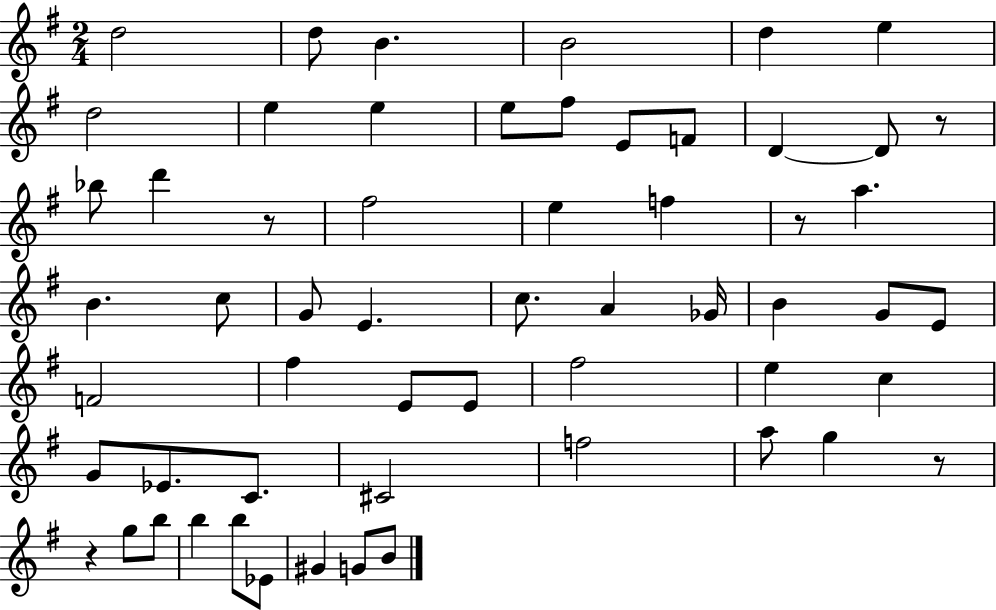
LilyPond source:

{
  \clef treble
  \numericTimeSignature
  \time 2/4
  \key g \major
  d''2 | d''8 b'4. | b'2 | d''4 e''4 | \break d''2 | e''4 e''4 | e''8 fis''8 e'8 f'8 | d'4~ d'8 r8 | \break bes''8 d'''4 r8 | fis''2 | e''4 f''4 | r8 a''4. | \break b'4. c''8 | g'8 e'4. | c''8. a'4 ges'16 | b'4 g'8 e'8 | \break f'2 | fis''4 e'8 e'8 | fis''2 | e''4 c''4 | \break g'8 ees'8. c'8. | cis'2 | f''2 | a''8 g''4 r8 | \break r4 g''8 b''8 | b''4 b''8 ees'8 | gis'4 g'8 b'8 | \bar "|."
}